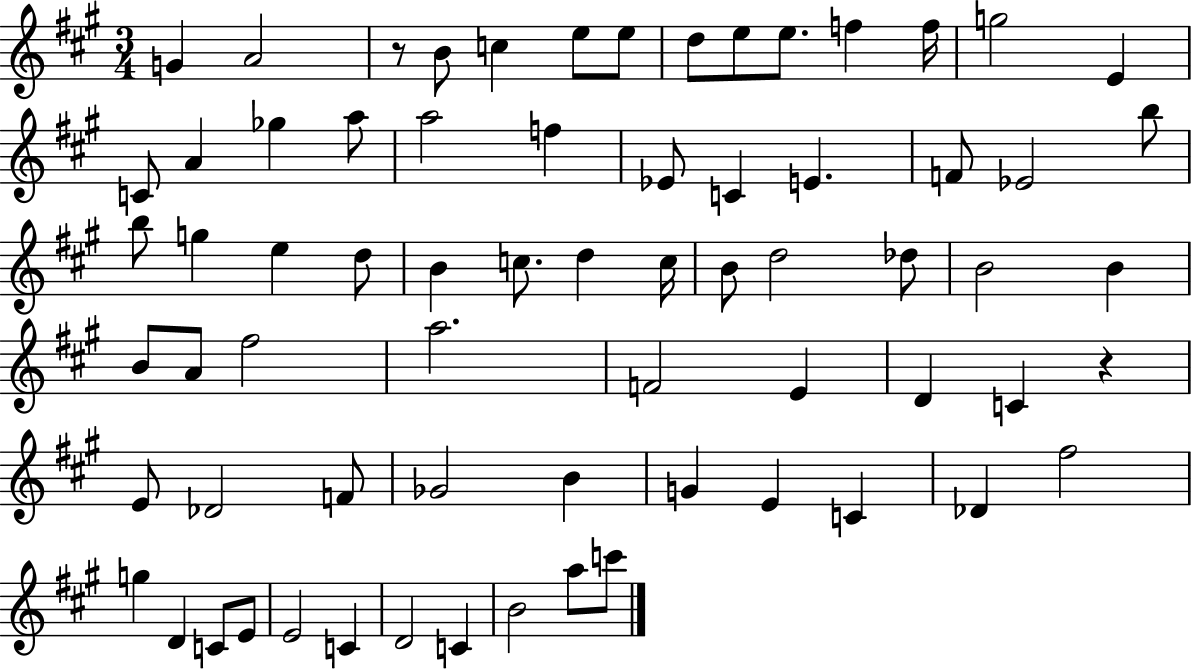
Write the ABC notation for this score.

X:1
T:
M:3/4
L:1/8
K:A
=G2 A4 | z B =c2 e e | d e e3/2 =f2 =f/2 | =g4 E2 |
=C A2 _g2 a | a4 =f2 | _E =C2 =E3 | =F _E4 b |
b =g2 e2 d | B2 =c3/2 d2 =c/2 | B d4 _d | B4 B2 |
B A f4 | a6 | =F4 E2 | D2 =C2 z2 |
E _D4 =F | _G4 B2 | =G2 E2 =C2 | _D2 f4 |
=g2 D2 =C E | E4 =C2 | D4 =C2 | B4 a =c' |]